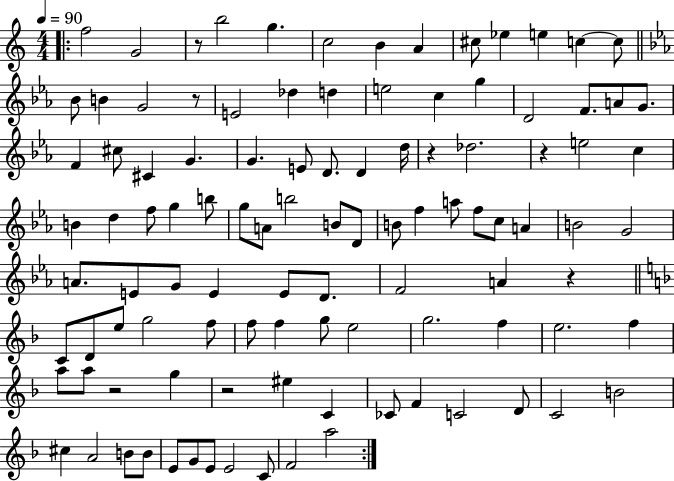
X:1
T:
M:4/4
L:1/8
Q:1/4=90
K:C
|: f4 G4 | z b4 g3 | c4 B2 A2 | ^c _e2 =e2 =c2- =c ||
K:Cm
B =B2 G4 z | =E4 _d2 =d2 | =e4 c2 g2 | D4 F3/2 =A G3/2 |
F2 ^c ^C2 G3 | G3 =E D3/2 D2 d/2 | z2 _d6 | z2 =e4 c2 |
=B2 d2 f g2 =b | g =A =b4 =B D | =B f2 =a f c =A2 | =B4 G4 |
=A3/2 =E G =E2 =E D3/2 | F4 =A2 z2 ||
K:F
C D e g4 f | f f2 g e4 | g6 f2 | e6 f2 |
a a z4 g2 | z4 ^e2 C2 | _C F2 =C4 D | C4 =B4 |
^c2 A4 =B =B | E G E E4 C | F4 a4 :|